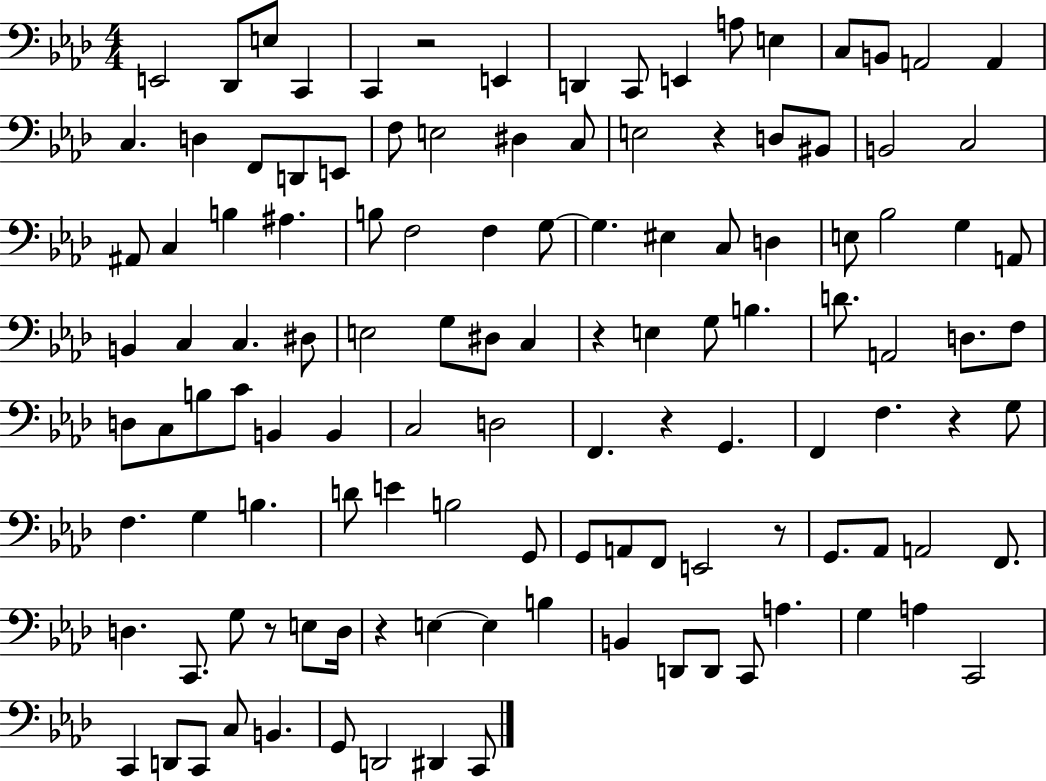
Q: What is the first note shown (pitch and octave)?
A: E2